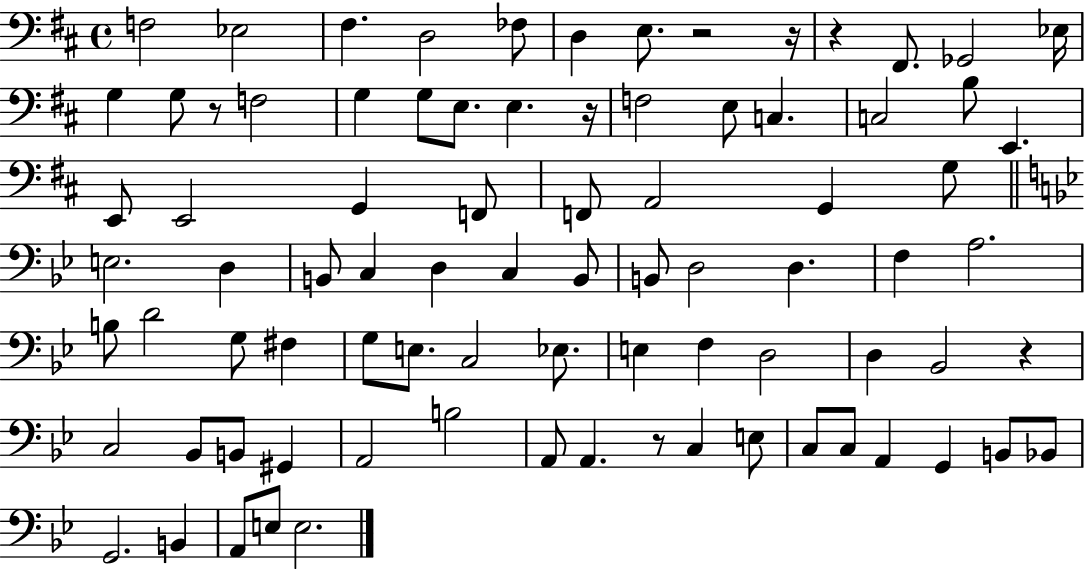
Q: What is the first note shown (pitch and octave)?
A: F3